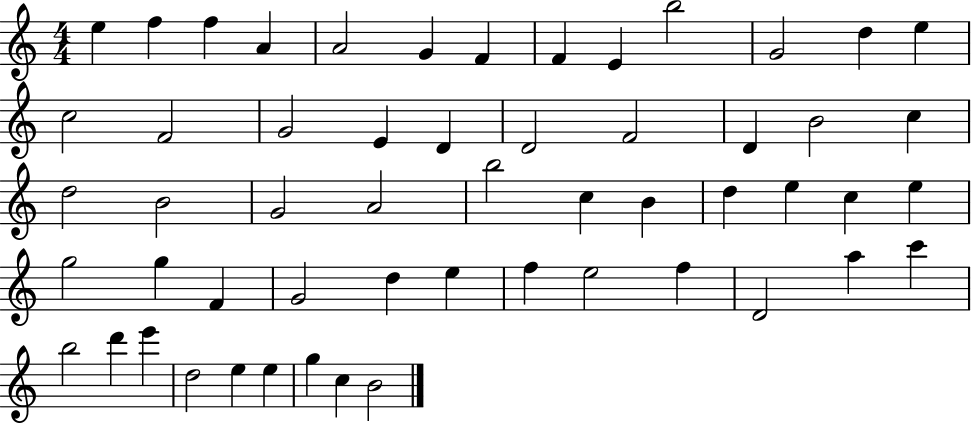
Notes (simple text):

E5/q F5/q F5/q A4/q A4/h G4/q F4/q F4/q E4/q B5/h G4/h D5/q E5/q C5/h F4/h G4/h E4/q D4/q D4/h F4/h D4/q B4/h C5/q D5/h B4/h G4/h A4/h B5/h C5/q B4/q D5/q E5/q C5/q E5/q G5/h G5/q F4/q G4/h D5/q E5/q F5/q E5/h F5/q D4/h A5/q C6/q B5/h D6/q E6/q D5/h E5/q E5/q G5/q C5/q B4/h